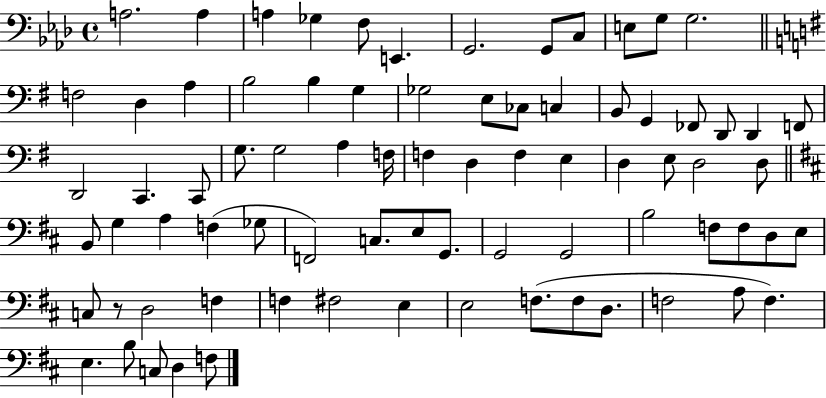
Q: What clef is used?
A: bass